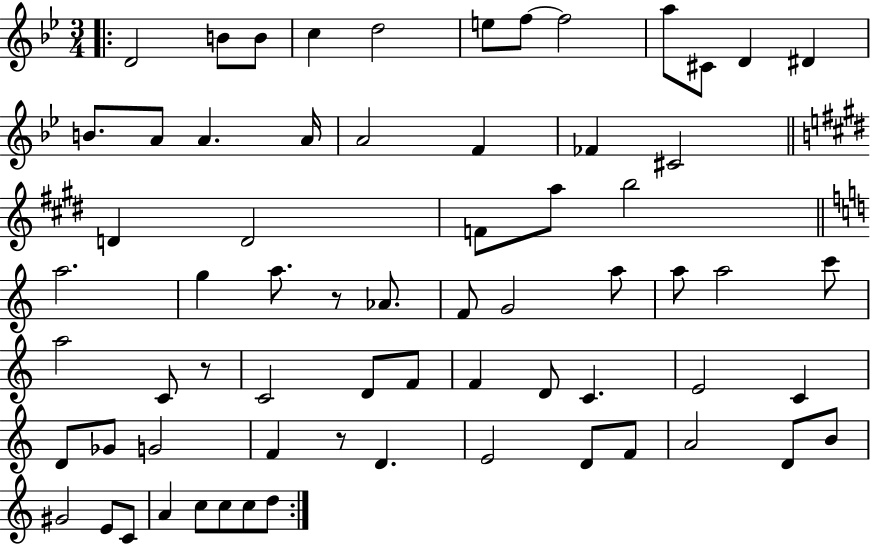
{
  \clef treble
  \numericTimeSignature
  \time 3/4
  \key bes \major
  \repeat volta 2 { \bar ".|:" d'2 b'8 b'8 | c''4 d''2 | e''8 f''8~ f''2 | a''8 cis'8 d'4 dis'4 | \break b'8. a'8 a'4. a'16 | a'2 f'4 | fes'4 cis'2 | \bar "||" \break \key e \major d'4 d'2 | f'8 a''8 b''2 | \bar "||" \break \key c \major a''2. | g''4 a''8. r8 aes'8. | f'8 g'2 a''8 | a''8 a''2 c'''8 | \break a''2 c'8 r8 | c'2 d'8 f'8 | f'4 d'8 c'4. | e'2 c'4 | \break d'8 ges'8 g'2 | f'4 r8 d'4. | e'2 d'8 f'8 | a'2 d'8 b'8 | \break gis'2 e'8 c'8 | a'4 c''8 c''8 c''8 d''8 | }
}